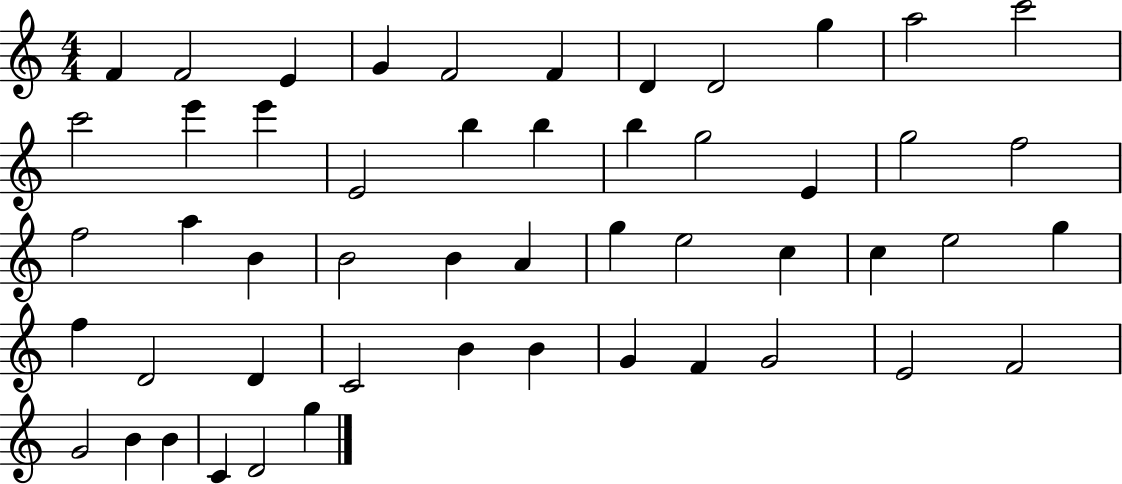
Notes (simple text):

F4/q F4/h E4/q G4/q F4/h F4/q D4/q D4/h G5/q A5/h C6/h C6/h E6/q E6/q E4/h B5/q B5/q B5/q G5/h E4/q G5/h F5/h F5/h A5/q B4/q B4/h B4/q A4/q G5/q E5/h C5/q C5/q E5/h G5/q F5/q D4/h D4/q C4/h B4/q B4/q G4/q F4/q G4/h E4/h F4/h G4/h B4/q B4/q C4/q D4/h G5/q